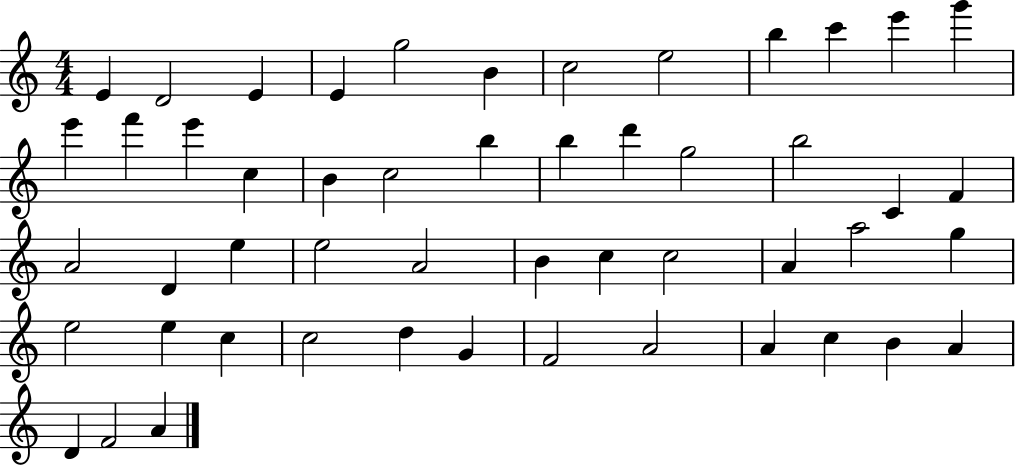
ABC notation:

X:1
T:
M:4/4
L:1/8
K:C
E2 D4 E2 | E2 g4 B2 | c4 e4 | b2 c'2 e'2 g'2 |
e'2 f'2 e'2 c2 | B2 c4 b2 | b2 d'2 g4 | b4 C2 F2 |
A4 D2 e2 | e4 A4 | B2 c2 c4 | A2 a4 g2 |
e4 e2 c2 | c4 d2 G2 | F4 A4 | A2 c2 B2 A2 |
D2 F4 A2 |]